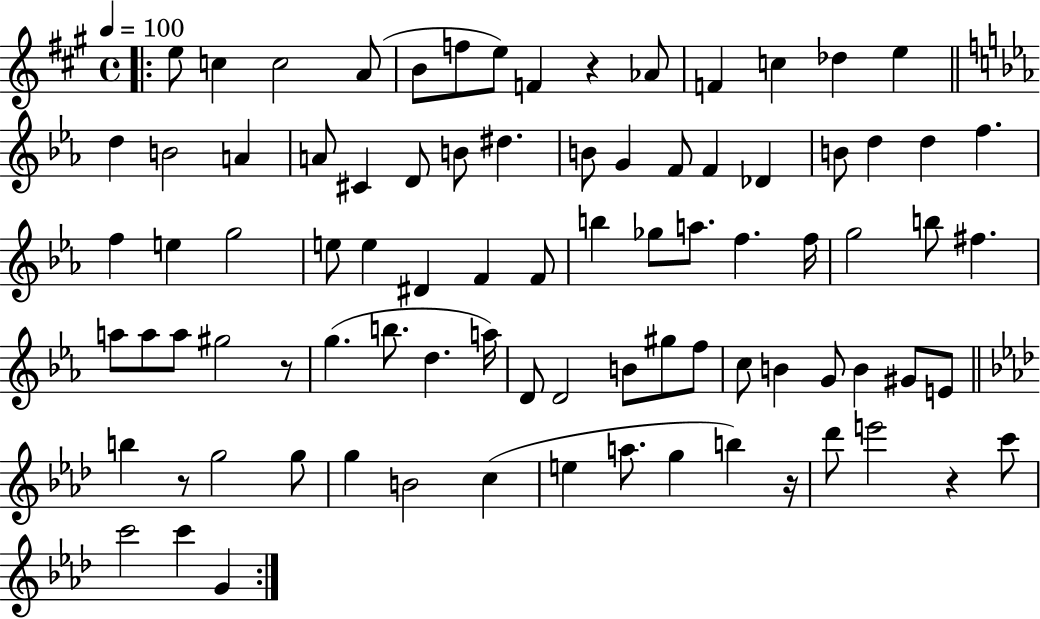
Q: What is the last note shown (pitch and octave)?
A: G4